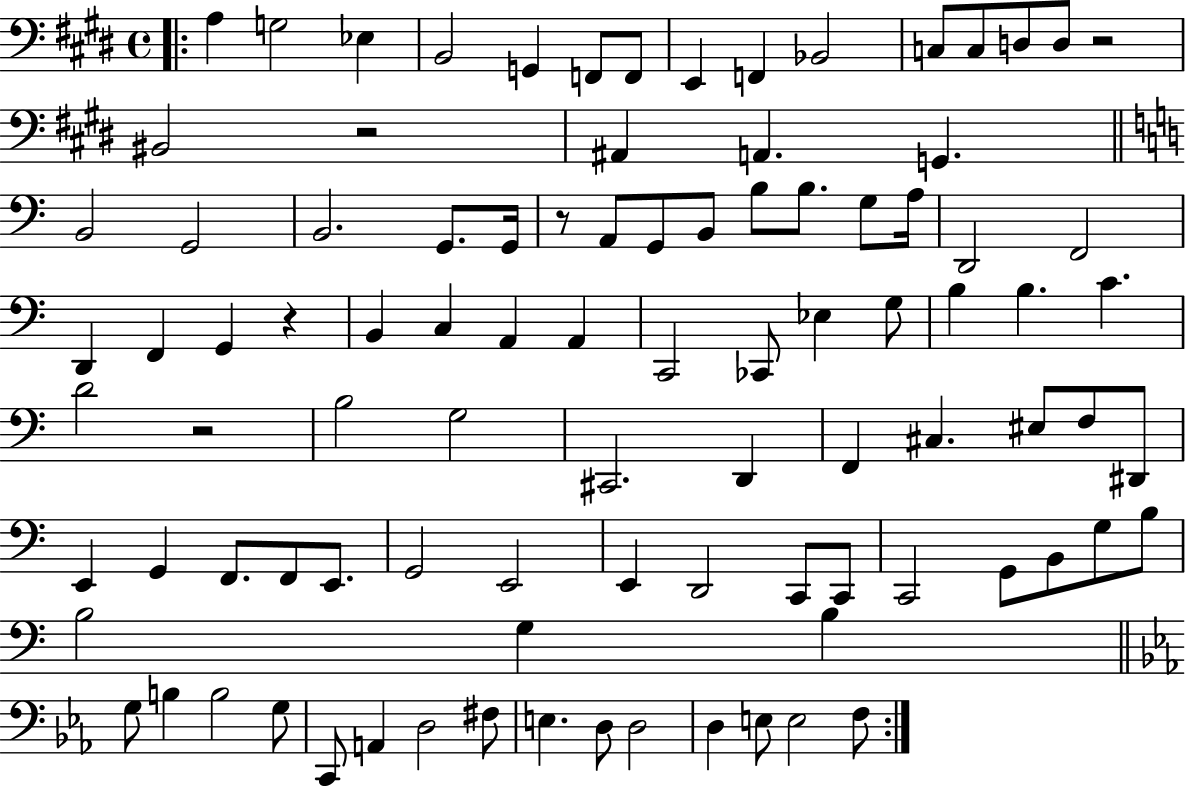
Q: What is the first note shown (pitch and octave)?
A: A3